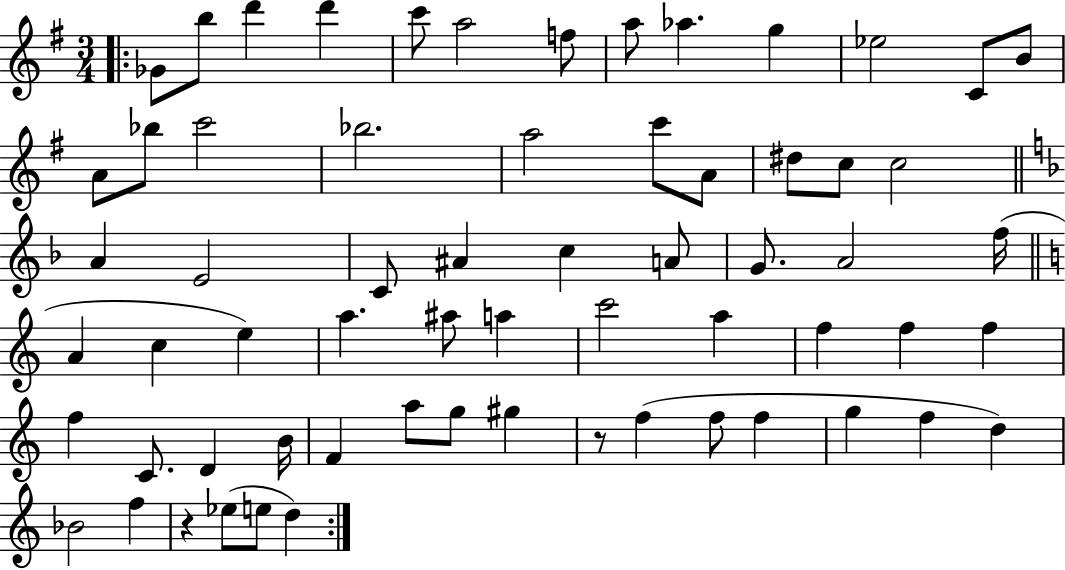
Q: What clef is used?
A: treble